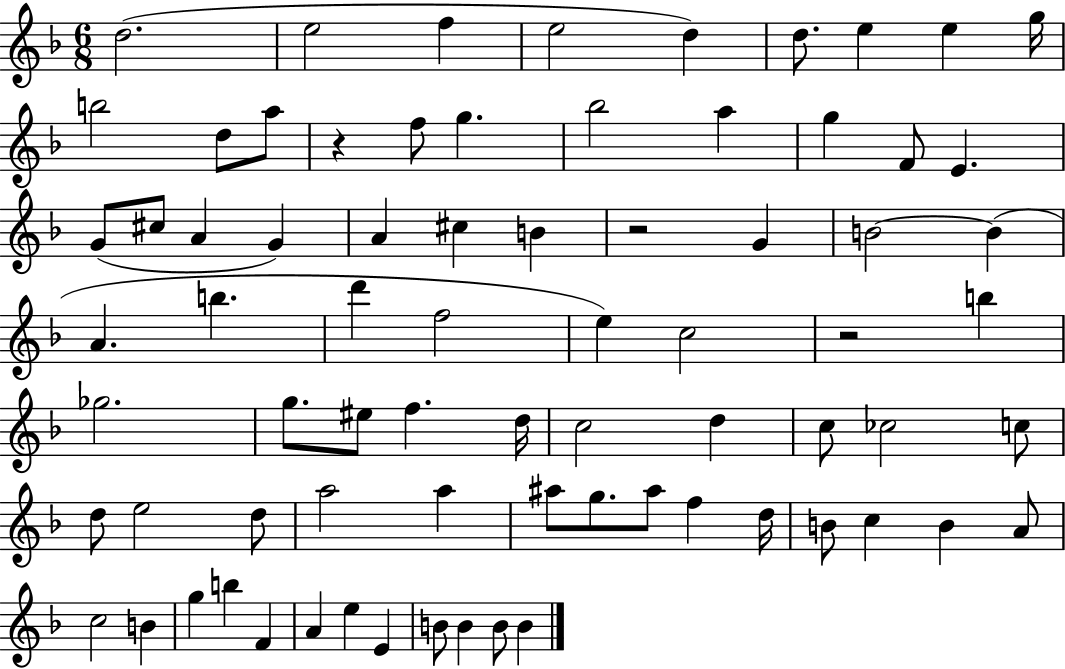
X:1
T:
M:6/8
L:1/8
K:F
(d6 | e4 f2 | e4 d2) | d3/2 e2 e2 g/2 |
=b4 d a | z2 f g3 | b4 a2 | g2 F E3 |
(G ^c A2 G2) | A2 ^c2 =B2 | z4 G2 | =B4- (=B2 |
A3 =b3 | d'2 f4 | e2) c4 | z4 =b2 |
_g6 | g3/2 ^e f3 d/2 | c4 d2 | c _c4 =c |
d e4 d | a4 a2 | ^a g3/2 ^a f2 d/2 | =B c2 =B2 A |
c4 =B2 | g2 =b2 F2 | A2 e2 E2 | =B =B2 =B =B2 |]